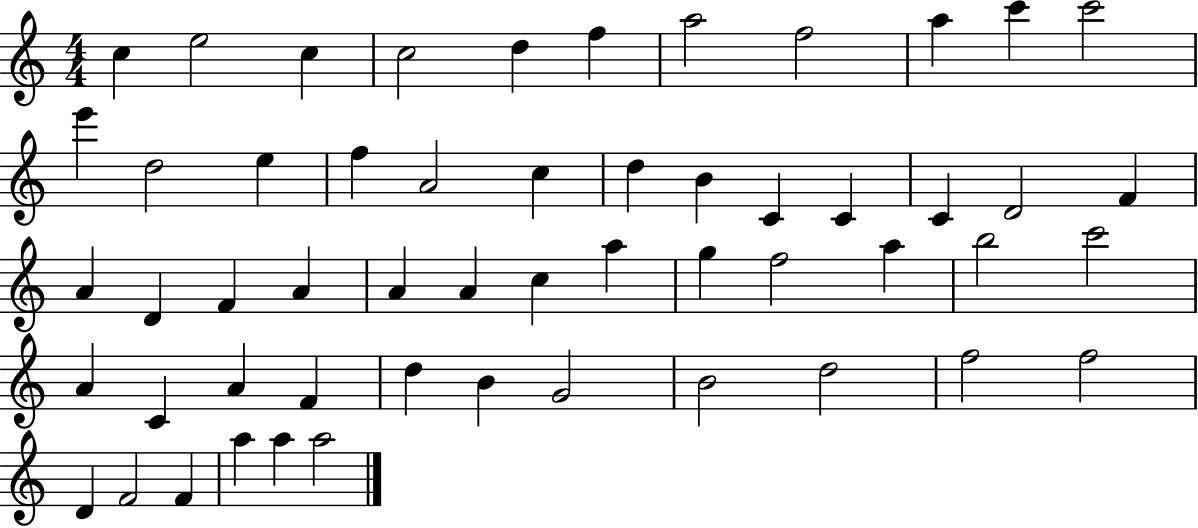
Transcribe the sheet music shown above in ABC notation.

X:1
T:
M:4/4
L:1/8
K:C
c2 e4 c2 | c4 d2 f2 | a4 f4 | a2 c'2 c'4 |
e'2 d4 e2 | f2 A4 c2 | d2 B2 C2 C2 | C2 D4 F2 |
A2 D2 F2 A2 | A2 A2 c2 a2 | g2 f4 a2 | b4 c'4 |
A2 C2 A2 F2 | d2 B2 G4 | B4 d4 | f4 f4 |
D2 F4 F2 | a2 a2 a4 |]